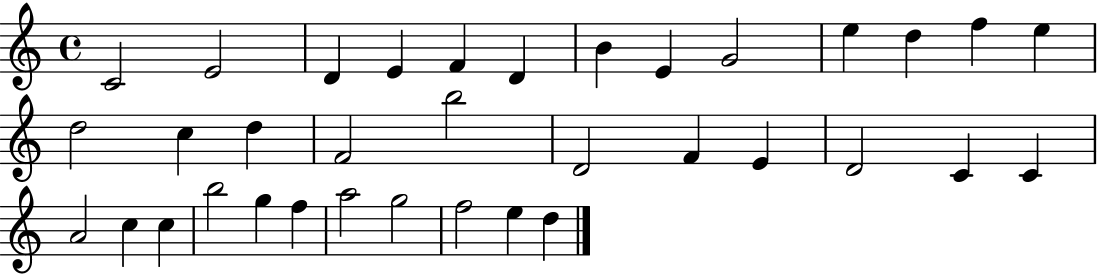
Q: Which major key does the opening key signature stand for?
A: C major